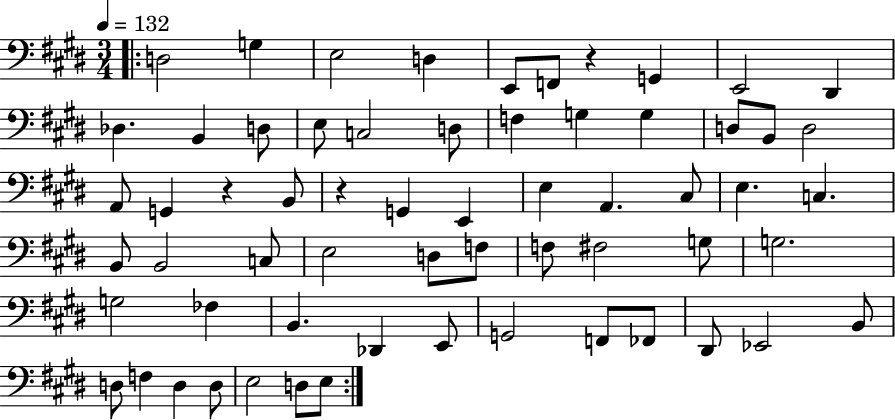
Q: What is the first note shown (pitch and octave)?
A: D3